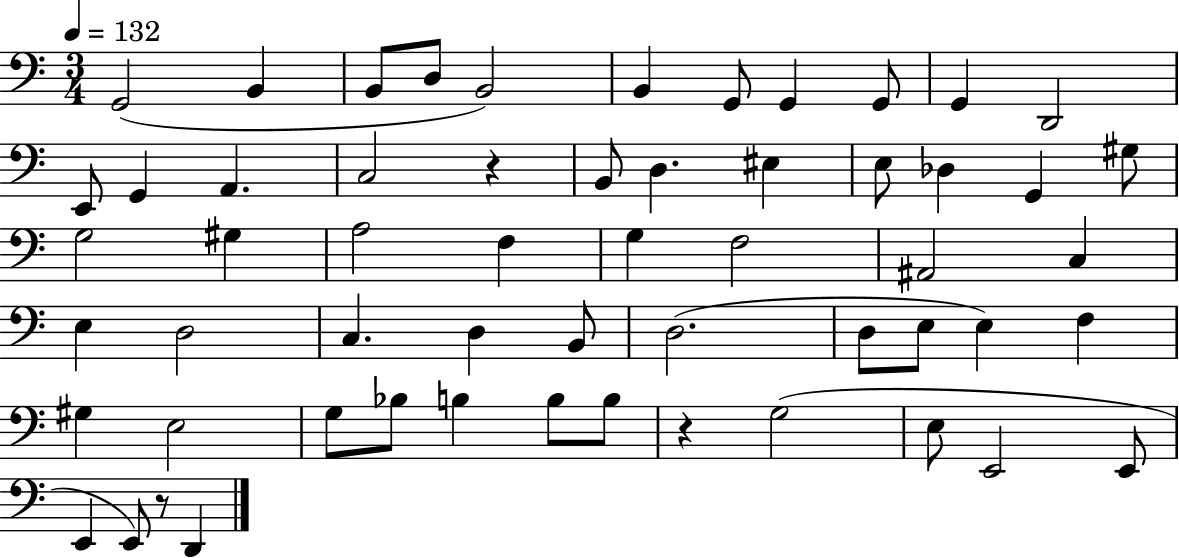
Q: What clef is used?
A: bass